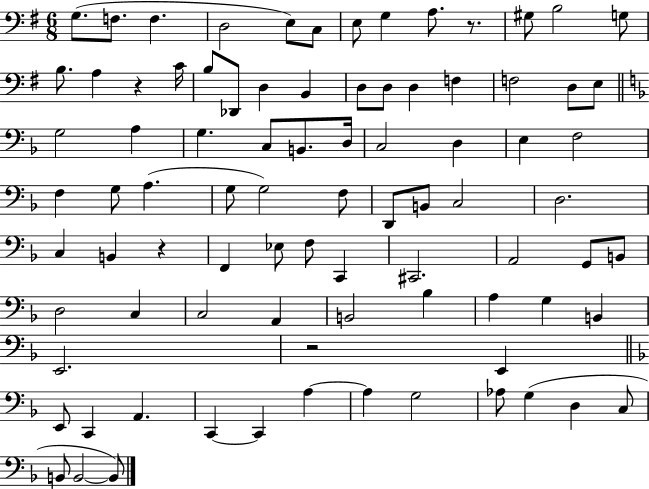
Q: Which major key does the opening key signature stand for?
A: G major